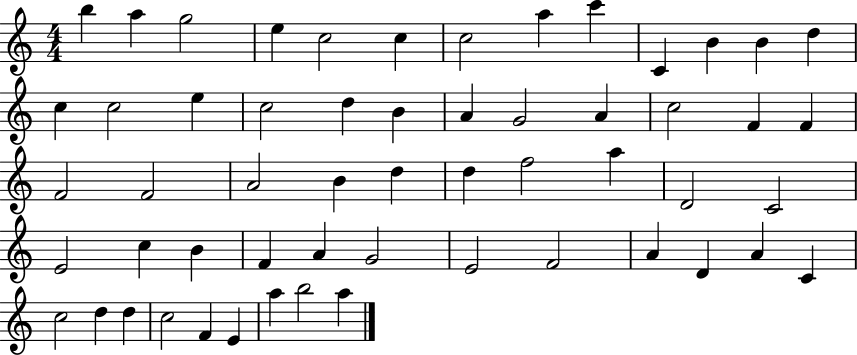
B5/q A5/q G5/h E5/q C5/h C5/q C5/h A5/q C6/q C4/q B4/q B4/q D5/q C5/q C5/h E5/q C5/h D5/q B4/q A4/q G4/h A4/q C5/h F4/q F4/q F4/h F4/h A4/h B4/q D5/q D5/q F5/h A5/q D4/h C4/h E4/h C5/q B4/q F4/q A4/q G4/h E4/h F4/h A4/q D4/q A4/q C4/q C5/h D5/q D5/q C5/h F4/q E4/q A5/q B5/h A5/q